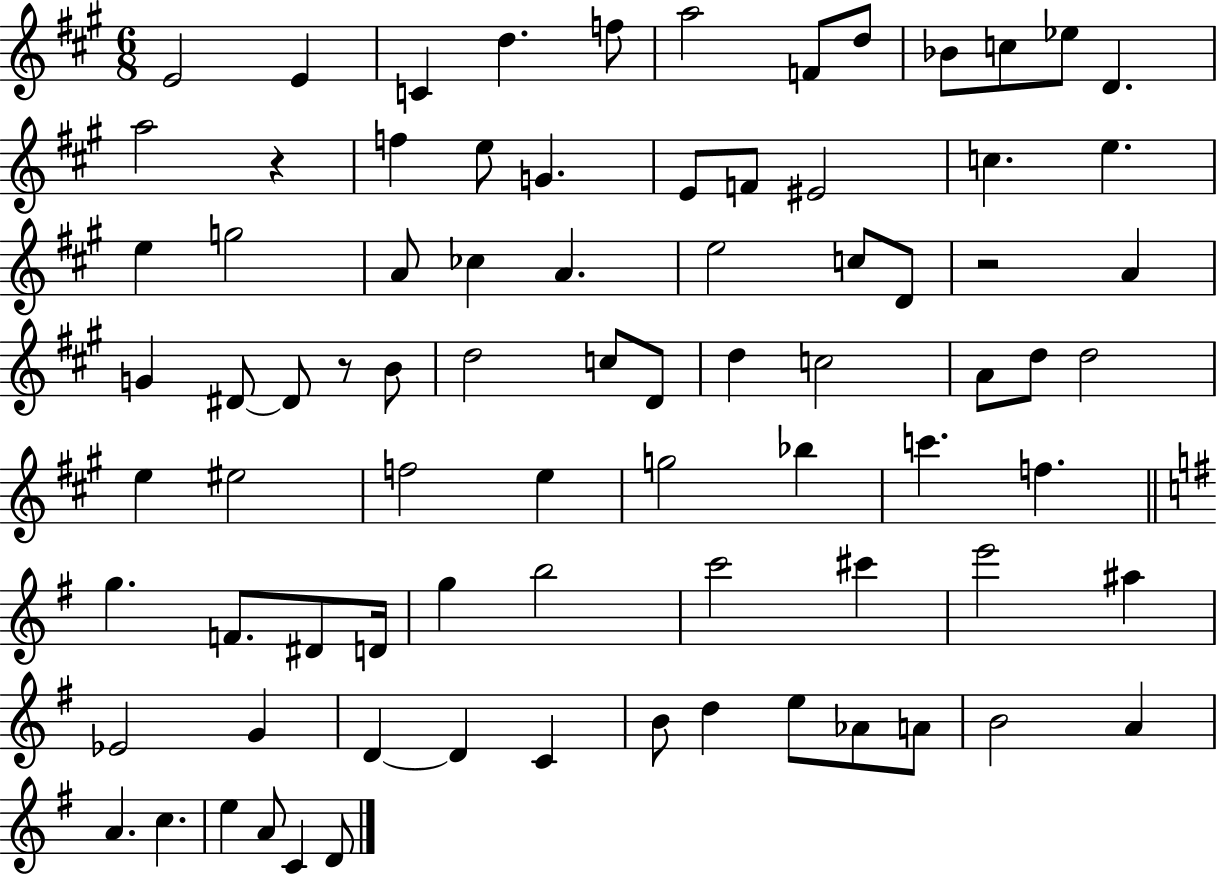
{
  \clef treble
  \numericTimeSignature
  \time 6/8
  \key a \major
  e'2 e'4 | c'4 d''4. f''8 | a''2 f'8 d''8 | bes'8 c''8 ees''8 d'4. | \break a''2 r4 | f''4 e''8 g'4. | e'8 f'8 eis'2 | c''4. e''4. | \break e''4 g''2 | a'8 ces''4 a'4. | e''2 c''8 d'8 | r2 a'4 | \break g'4 dis'8~ dis'8 r8 b'8 | d''2 c''8 d'8 | d''4 c''2 | a'8 d''8 d''2 | \break e''4 eis''2 | f''2 e''4 | g''2 bes''4 | c'''4. f''4. | \break \bar "||" \break \key g \major g''4. f'8. dis'8 d'16 | g''4 b''2 | c'''2 cis'''4 | e'''2 ais''4 | \break ees'2 g'4 | d'4~ d'4 c'4 | b'8 d''4 e''8 aes'8 a'8 | b'2 a'4 | \break a'4. c''4. | e''4 a'8 c'4 d'8 | \bar "|."
}